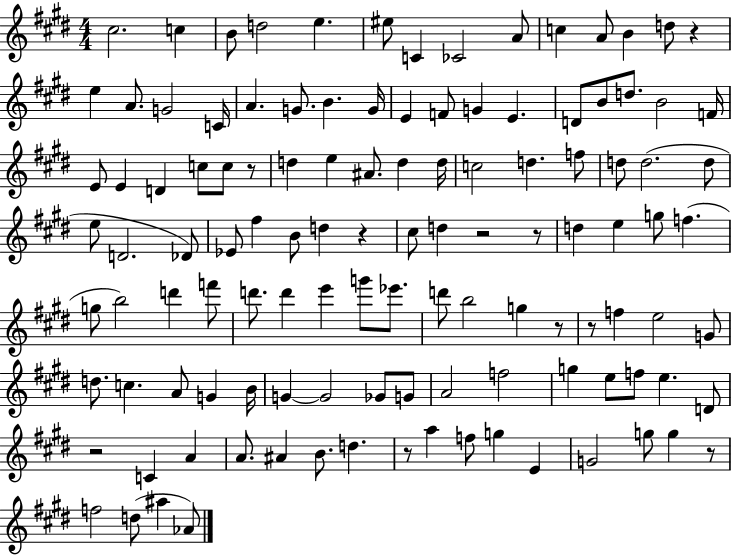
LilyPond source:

{
  \clef treble
  \numericTimeSignature
  \time 4/4
  \key e \major
  cis''2. c''4 | b'8 d''2 e''4. | eis''8 c'4 ces'2 a'8 | c''4 a'8 b'4 d''8 r4 | \break e''4 a'8. g'2 c'16 | a'4. g'8. b'4. g'16 | e'4 f'8 g'4 e'4. | d'8 b'8 d''8. b'2 f'16 | \break e'8 e'4 d'4 c''8 c''8 r8 | d''4 e''4 ais'8. d''4 d''16 | c''2 d''4. f''8 | d''8 d''2.( d''8 | \break e''8 d'2. des'8) | ees'8 fis''4 b'8 d''4 r4 | cis''8 d''4 r2 r8 | d''4 e''4 g''8 f''4.( | \break g''8 b''2) d'''4 f'''8 | d'''8. d'''4 e'''4 g'''8 ees'''8. | d'''8 b''2 g''4 r8 | r8 f''4 e''2 g'8 | \break d''8. c''4. a'8 g'4 b'16 | g'4~ g'2 ges'8 g'8 | a'2 f''2 | g''4 e''8 f''8 e''4. d'8 | \break r2 c'4 a'4 | a'8. ais'4 b'8. d''4. | r8 a''4 f''8 g''4 e'4 | g'2 g''8 g''4 r8 | \break f''2 d''8( ais''4 aes'8) | \bar "|."
}